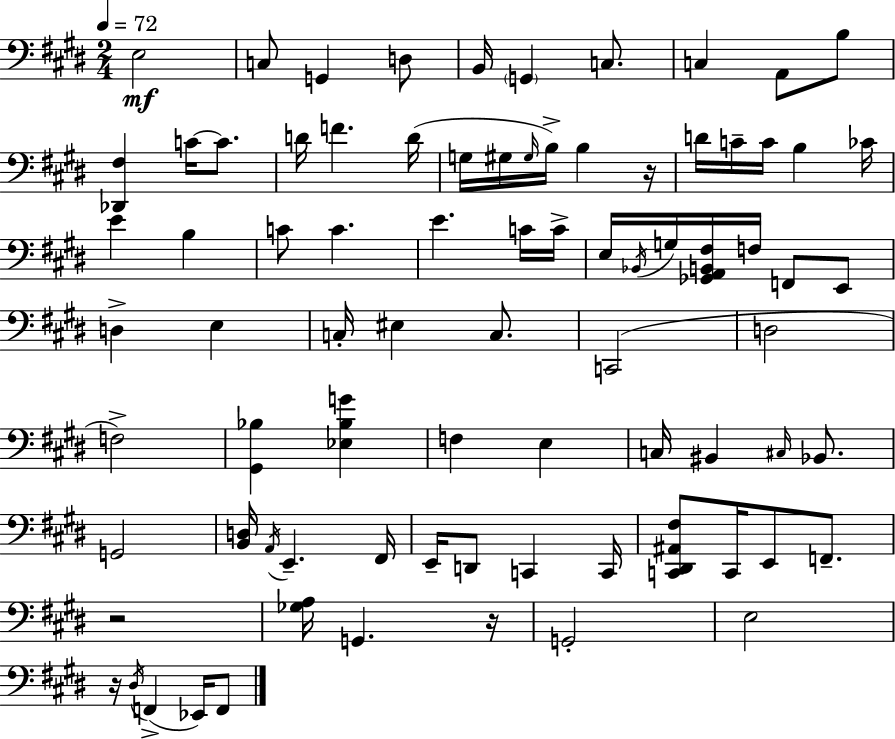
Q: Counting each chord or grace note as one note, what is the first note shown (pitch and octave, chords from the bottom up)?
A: E3